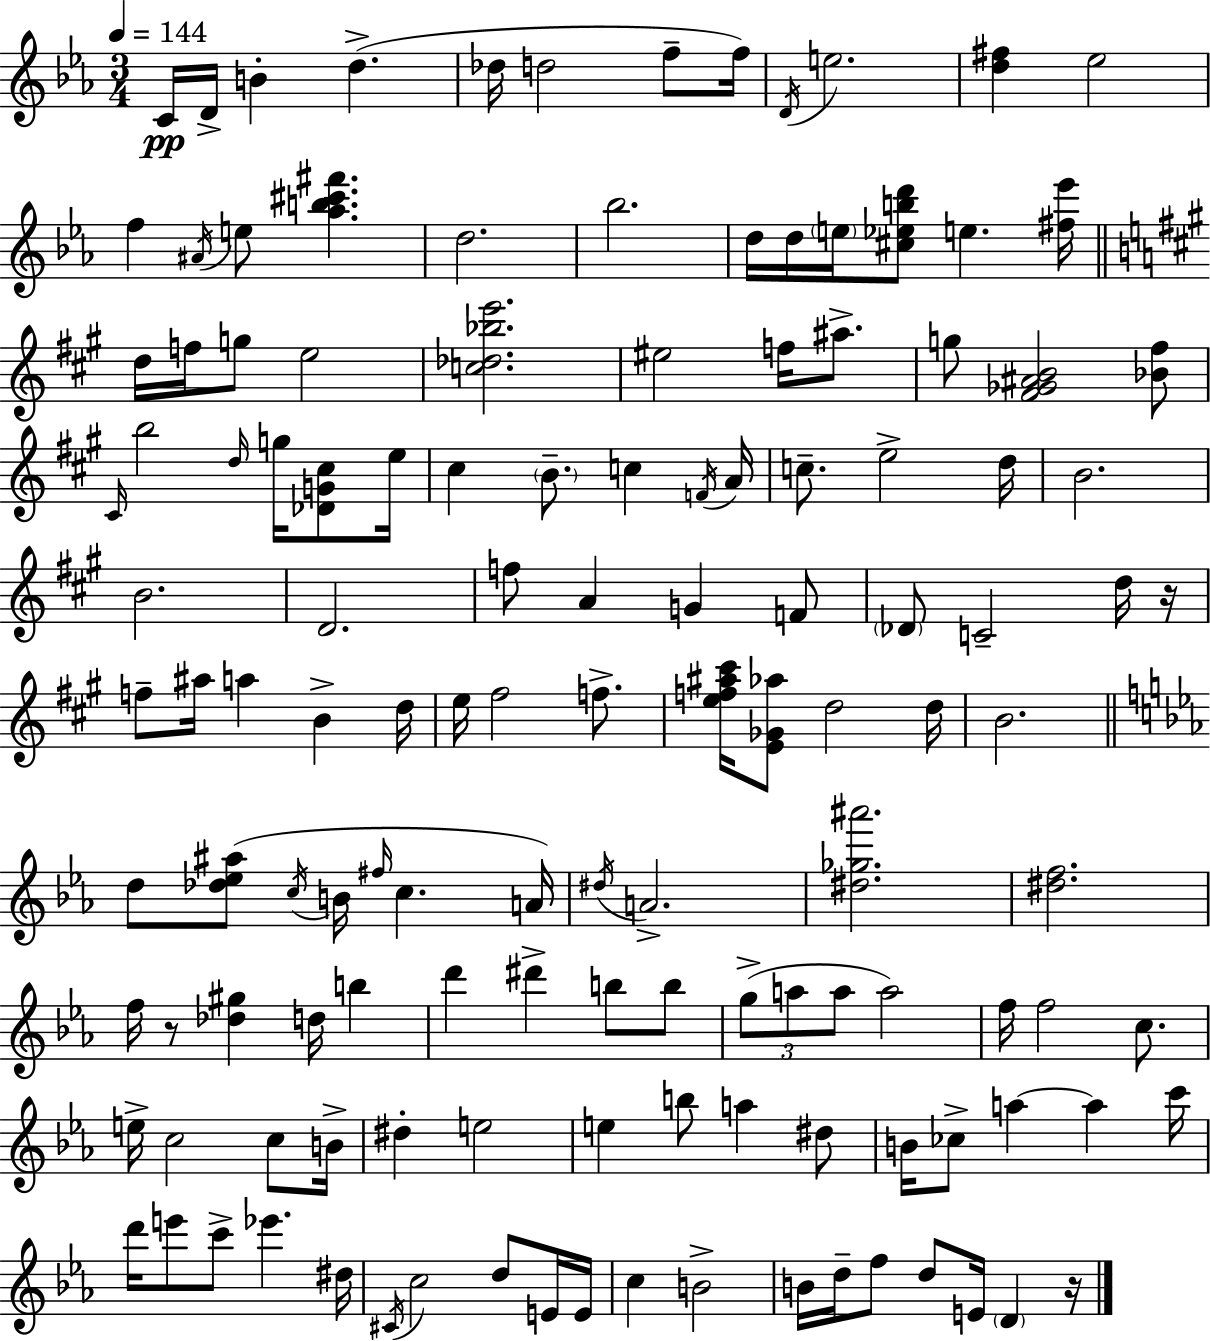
C4/s D4/s B4/q D5/q. Db5/s D5/h F5/e F5/s {D4/s} E5/h. [D5,F#5]/q Eb5/h F5/q {A#4/s} E5/e [Ab5,B5,C#6,F#6]/q. D5/h. Bb5/h. D5/s D5/s E5/s [C#5,Eb5,B5,D6]/e E5/q. [F#5,Eb6]/s D5/s F5/s G5/e E5/h [C5,Db5,Bb5,E6]/h. E#5/h F5/s A#5/e. G5/e [F#4,Gb4,A#4,B4]/h [Bb4,F#5]/e {C#4/s} B5/h {D5/s} G5/s [Db4,G4,C#5]/e E5/s C#5/q B4/e. C5/q {F4/s} A4/s C5/e. E5/h D5/s B4/h. B4/h. D4/h. F5/e A4/q G4/q F4/e Db4/e C4/h D5/s R/s F5/e A#5/s A5/q B4/q D5/s E5/s F#5/h F5/e. [E5,F5,A#5,C#6]/s [E4,Gb4,Ab5]/e D5/h D5/s B4/h. D5/e [Db5,Eb5,A#5]/e {C5/s} B4/s {F#5/s} C5/q. A4/s {D#5/s} A4/h. [D#5,Gb5,A#6]/h. [D#5,F5]/h. F5/s R/e [Db5,G#5]/q D5/s B5/q D6/q D#6/q B5/e B5/e 3(G5/e A5/e A5/e) A5/h F5/s F5/h C5/e. E5/s C5/h C5/e B4/s D#5/q E5/h E5/q B5/e A5/q D#5/e B4/s Cb5/e A5/q A5/q C6/s D6/s E6/e C6/e Eb6/q. D#5/s {C#4/s} C5/h D5/e E4/s E4/s C5/q B4/h B4/s D5/s F5/e D5/e E4/s D4/q R/s